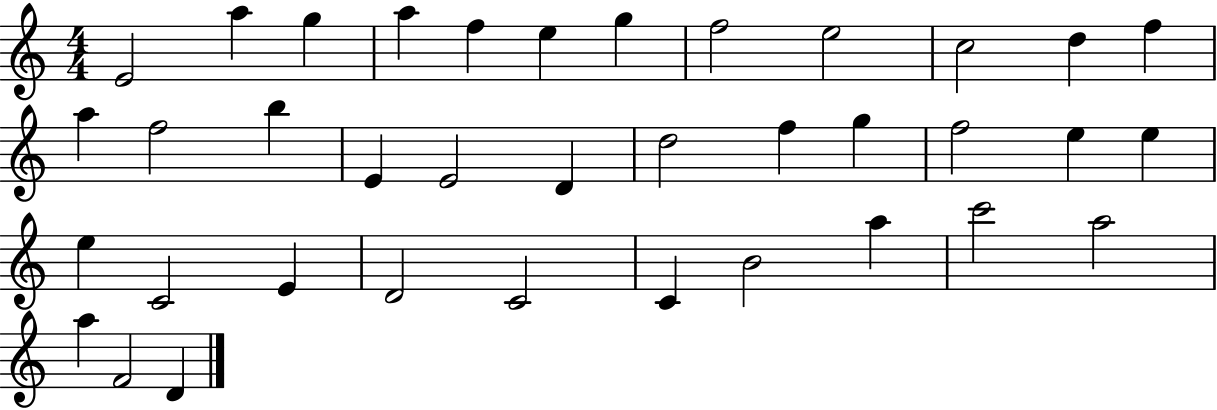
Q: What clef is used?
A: treble